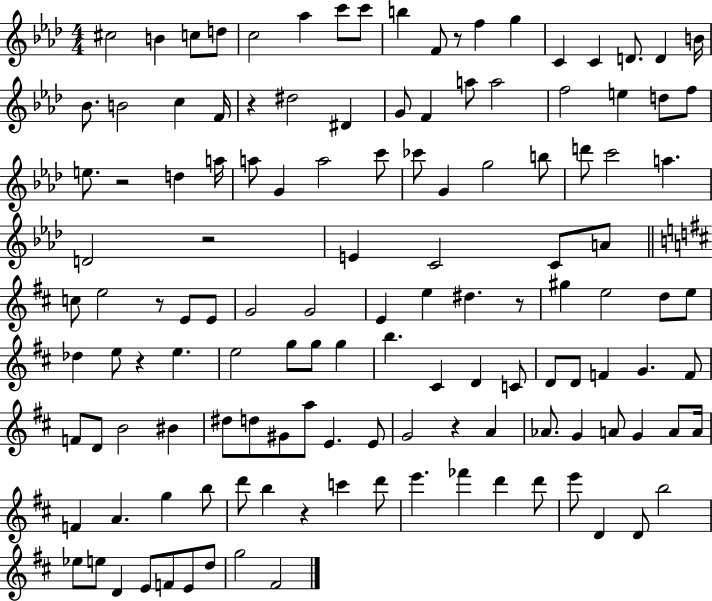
X:1
T:
M:4/4
L:1/8
K:Ab
^c4 =B2 =c =d | c4 a2 c' c' | =b2 F z f2 g2 | C2 C2 =D3/2 =D2 =B/2 |
B3/2 =B4 c2 F/2 | z2 ^d4 ^D2 | G F2 =a =a4 | f4 =e2 =d f |
=e3/2 z4 =d2 =a/2 | =a G2 =a4 c' | _c' G2 g4 =b | =d' c'4 =a3 |
=D4 z4 | =E2 C4 C =A ||
K:D
=c e4 z E E | G4 G4 | E2 e2 ^d3 z | ^g2 e4 d e |
_d2 e z2 e3 | e4 g g g2 | b3 C2 D2 =C | D D =F2 G3 =F |
=F D B4 ^B2 | ^d =d ^G a E3 E | G4 z2 A2 | _A3/2 G2 =A G2 =A =A/2 |
=F2 A3 g2 b | d' b2 z2 =c'2 d' | e'3 _f'2 d'2 d' | e' D2 D b4 |
_e =e D2 =E =F =E d | g4 F4 |]